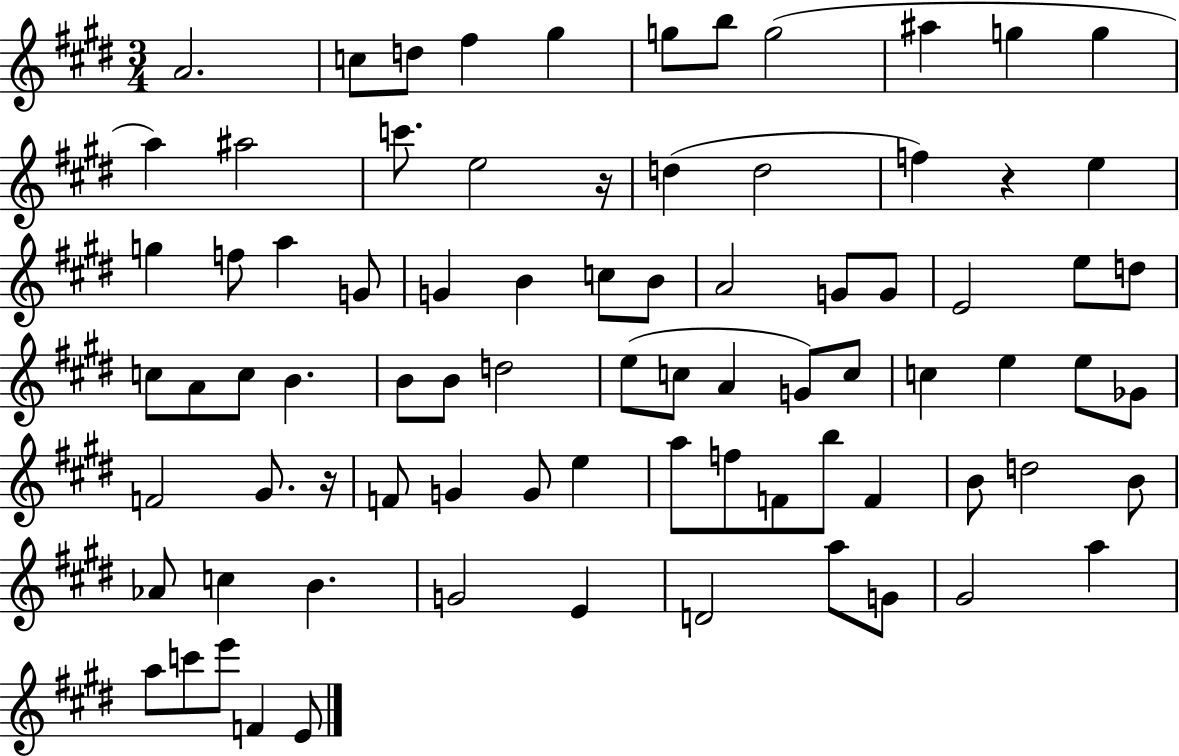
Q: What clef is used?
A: treble